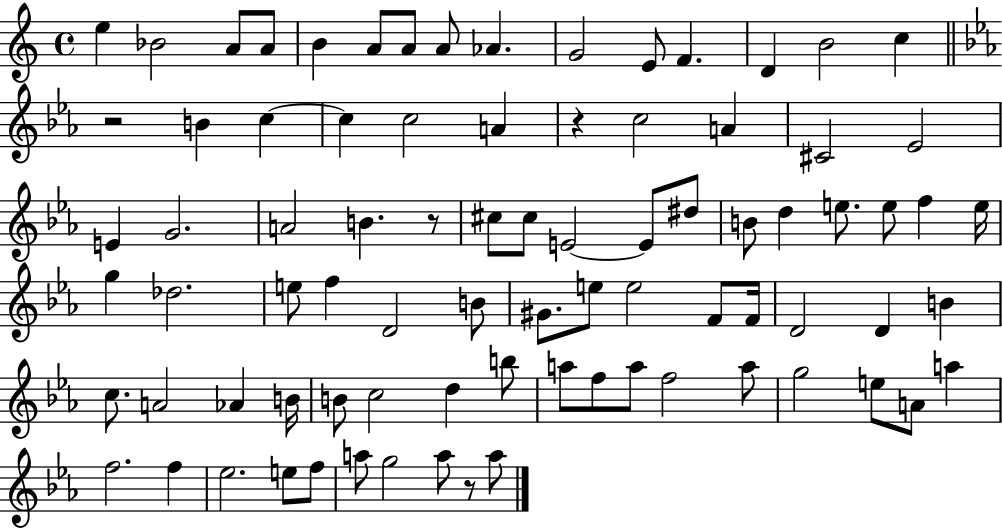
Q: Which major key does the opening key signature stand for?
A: C major